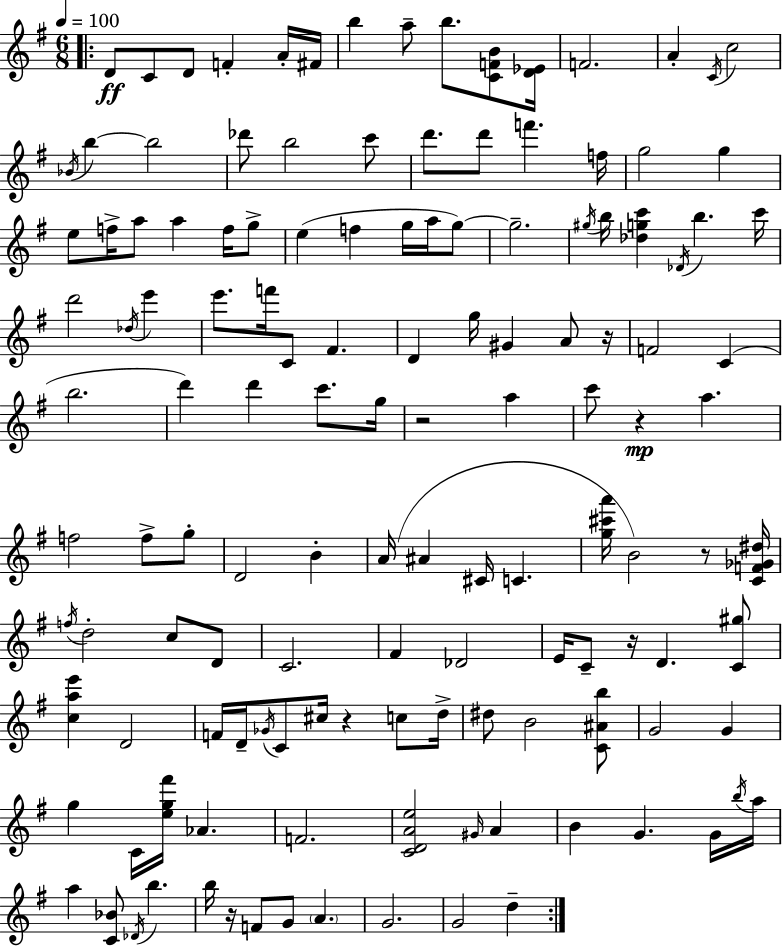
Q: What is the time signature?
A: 6/8